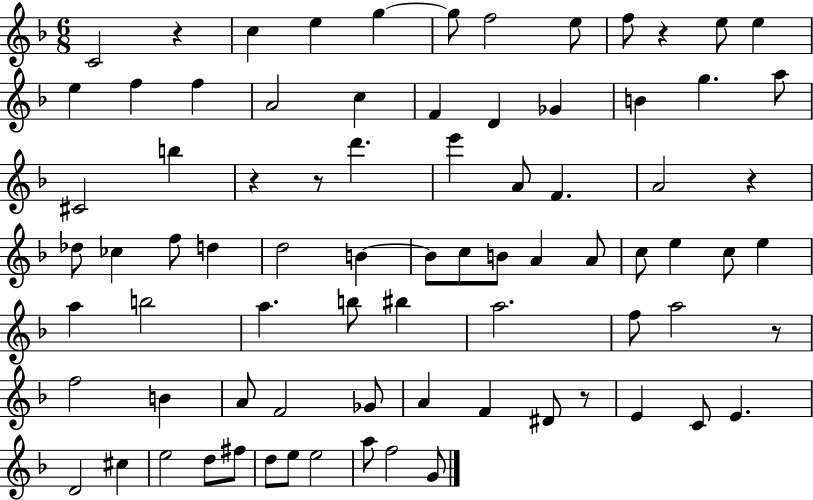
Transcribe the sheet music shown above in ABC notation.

X:1
T:
M:6/8
L:1/8
K:F
C4 z2 | c2 e2 g2- | g f4 e | f z2 e e2 |
e2 f2 f2 | A4 c2 | F2 D2 _G2 | =B2 g3 a |
^C4 =b2 | z2 z d'3 | e'2 A F3 | A4 z2 |
_d _c2 f =d2 | d4 =B2- | =B c =B A2 A | c e2 c e2 |
a2 =b4 | a3 =b ^b2 | a6 | f a4 z |
f4 =B2 | A F4 _G | A2 F2 ^D z | E2 C E3 |
D4 ^c2 | e4 d ^f | d e e4 | a f4 G |]